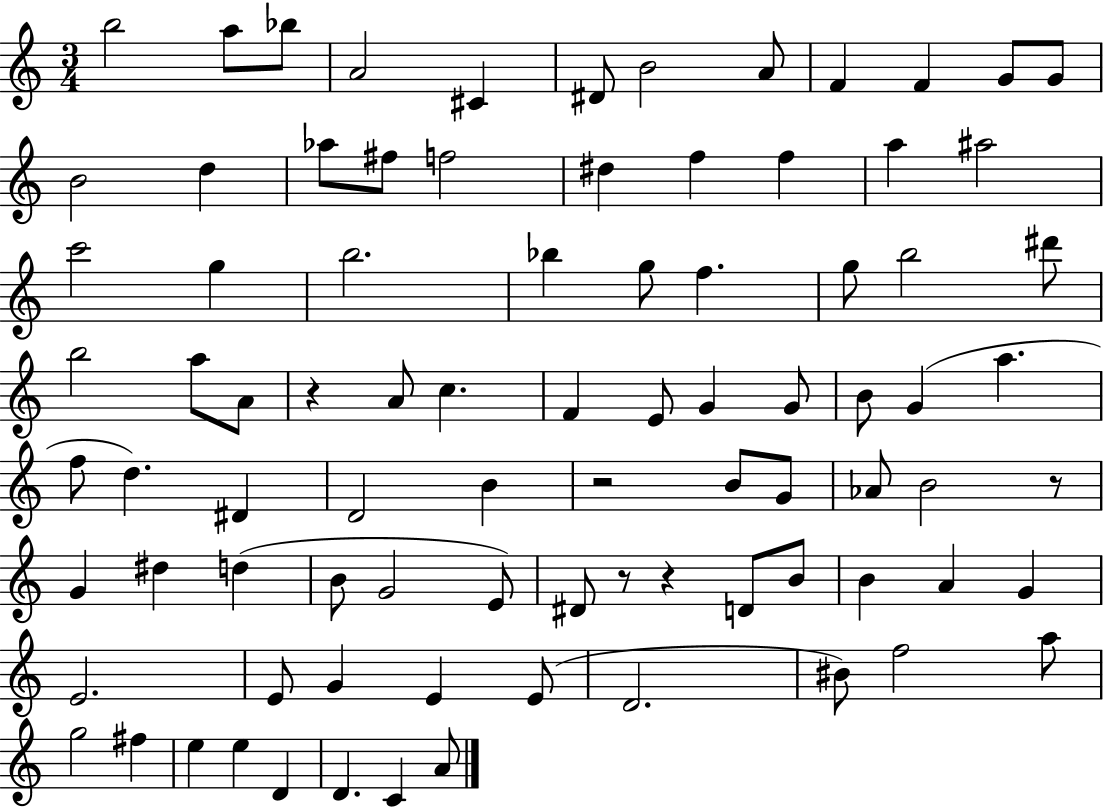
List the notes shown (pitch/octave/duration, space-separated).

B5/h A5/e Bb5/e A4/h C#4/q D#4/e B4/h A4/e F4/q F4/q G4/e G4/e B4/h D5/q Ab5/e F#5/e F5/h D#5/q F5/q F5/q A5/q A#5/h C6/h G5/q B5/h. Bb5/q G5/e F5/q. G5/e B5/h D#6/e B5/h A5/e A4/e R/q A4/e C5/q. F4/q E4/e G4/q G4/e B4/e G4/q A5/q. F5/e D5/q. D#4/q D4/h B4/q R/h B4/e G4/e Ab4/e B4/h R/e G4/q D#5/q D5/q B4/e G4/h E4/e D#4/e R/e R/q D4/e B4/e B4/q A4/q G4/q E4/h. E4/e G4/q E4/q E4/e D4/h. B#4/e F5/h A5/e G5/h F#5/q E5/q E5/q D4/q D4/q. C4/q A4/e